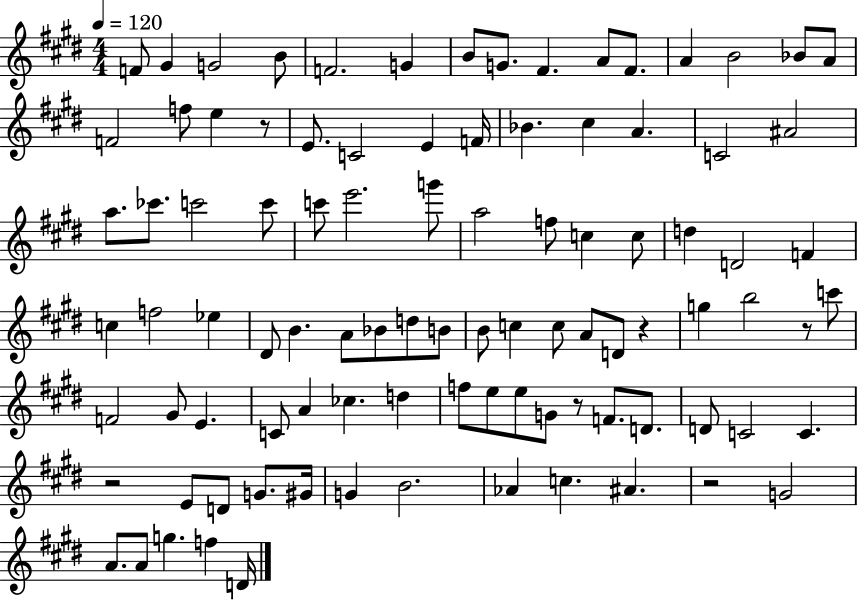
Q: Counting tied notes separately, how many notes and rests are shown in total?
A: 95